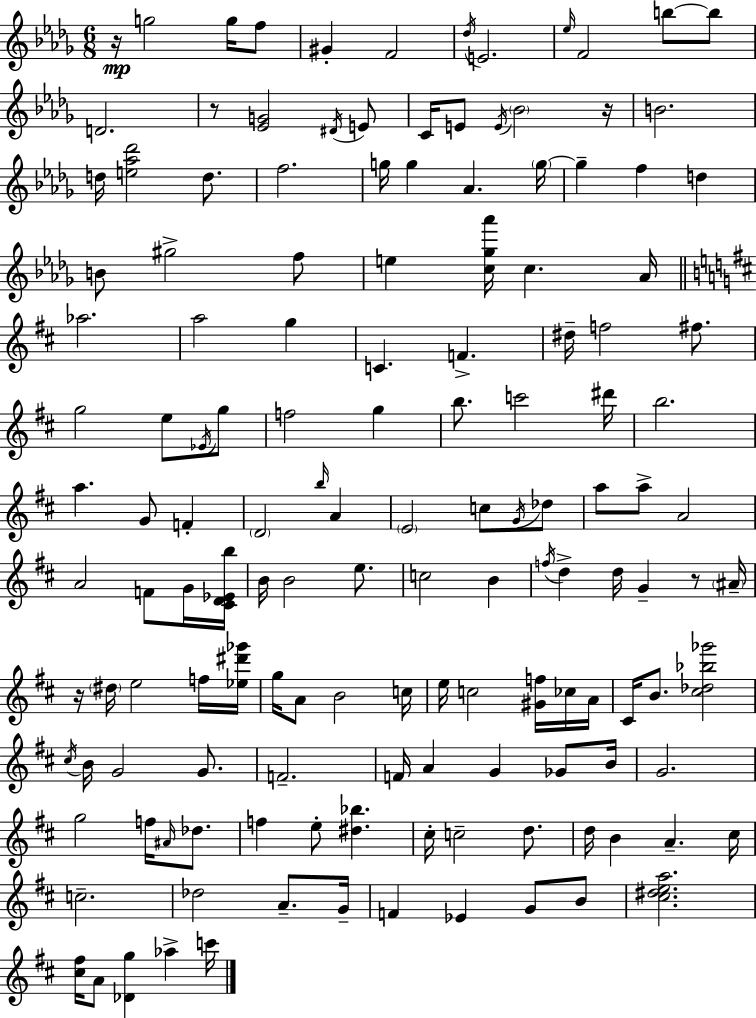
X:1
T:
M:6/8
L:1/8
K:Bbm
!mp!z/2 =g4 =g/2 f | .^G2 F4 | {/d/2} =E6 | {e/2} F4 =b- =b |
=D6 | z [E=G]4 {/^D/2} =E | C/2 =E {/=E/2} B4 z/2 | =B6 |
=d/2 [=ea_d']4 =d3/2 | f6 | =g/2 =g2 A3 =g/2- | !tenuto!=g2 f2 =d2 |
=B !accent!^g4 f | =e2 [cga']/2 c3 A/2 ||
K:D
_a6 | a4 g2 | =C3 !accent!=F3 | !tenuto!^d/2 =f4 ^f3/2 |
g4 e {/_E/2} g | =f4 g2 | b3/2 =c'4 ^d'/2 | b6 |
a3 G .=F2 | D4 {b/2} A2 | E4 =c {/G/2} _d | a !accent!a A4 |
A4 =F G/2 [CD_Eb]/2 | B/2 B4 e3/2 | =c4 B2 | {/=f/2} !accent!d2 d/2 !tenuto!G2 z !tenuto!^A/2 |
z/2 ^d/2 e4 =f/2 [_e^d'_g']/2 | g/2 A B4 =c/2 | e/2 =c4 [^G=f]/2 _c/2 A/2 | C/2 B3/2 [c_d_b_g']4 |
{/c/2} B/2 G4 G3/2 | !tenuto!=F6 | =F/2 A2 G2 _G B/2 | G6 |
g4 =f/2 {^A/2} _d3/2 | =f2 .e [^d_b]3 | .c/2 !tenuto!=c4 d3/2 | d/2 B2 !tenuto!A3 c/2 |
!tenuto!=c6 | _d4 !tenuto!A3/2 !tenuto!G/2 | =F2 _E2 G B | [c^dea]6 |
[cf]/2 A [_Dg]2 !accent!_a2 =c'/2 |]